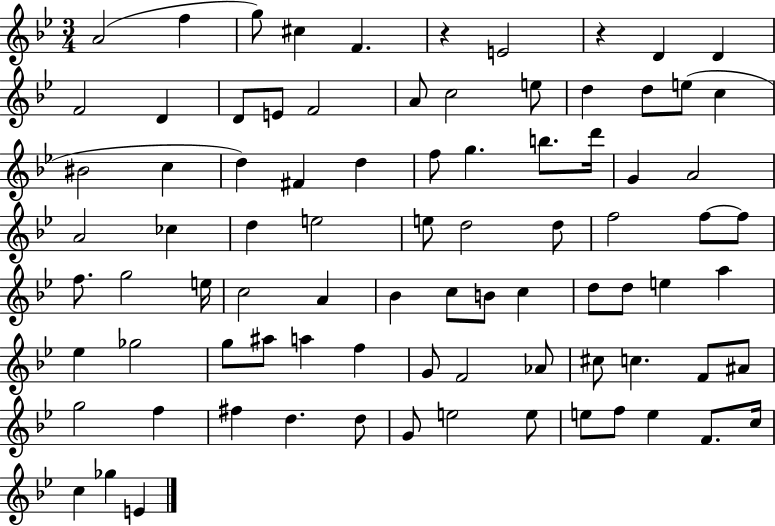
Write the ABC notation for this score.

X:1
T:
M:3/4
L:1/8
K:Bb
(A4 f2 | g) ^c2 F3 | z2 =E4 | z2 D2 D2 |
F4 D2 | D =E F4 | A c4 =e | d2 d (=e c2 |
^B4 c2 | d2) ^F2 d2 | f g3 =b3/2 d'/2 | G2 A4 |
A4 _c2 | d2 =e4 | =e d4 d | f4 f- f |
f3/2 g4 =e/2 | c4 A2 | B2 c =B c2 | d d =e2 a2 |
e2 _g4 | g ^a =a2 f2 | G F4 _A | ^c =c3 F ^A |
g4 f2 | ^f2 d3 d | G =e4 =e | =e f =e2 F3/2 c/2 |
c2 _g2 =E2 |]